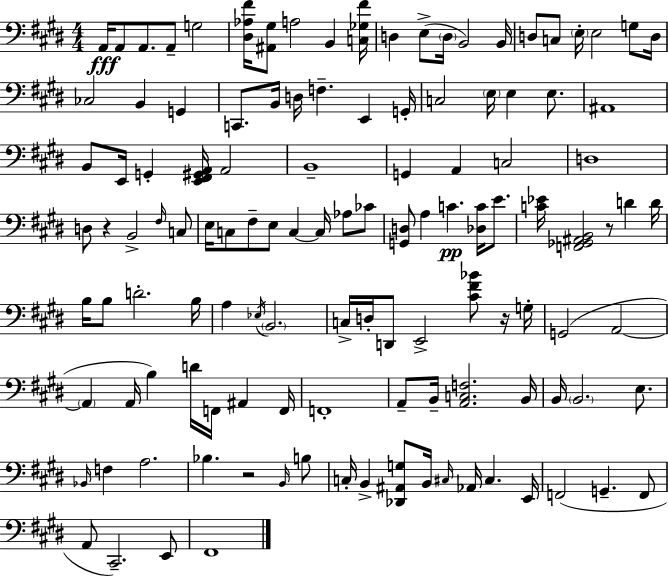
{
  \clef bass
  \numericTimeSignature
  \time 4/4
  \key e \major
  a,16\fff a,8 a,8. a,8-- g2 | <dis aes fis'>16 <ais, gis>8 a2 b,4 <c ges fis'>16 | d4 e8->( \parenthesize d16 b,2) b,16 | d8 c8 \parenthesize e16-. e2 g8 d16 | \break ces2 b,4 g,4 | c,8. b,16 d16 f4.-- e,4 g,16-. | c2 \parenthesize e16 e4 e8. | ais,1 | \break b,8 e,16 g,4-. <e, fis, gis, a,>16 a,2 | b,1-- | g,4 a,4 c2 | d1 | \break d8 r4 b,2-> \grace { fis16 } c8 | e16 c8 fis8-- e8 c4~ c16 aes8 ces'8 | <g, d>8 a4 c'4.\pp <des c'>16 e'8. | <c' ees'>16 <f, ges, ais, b,>2 r8 d'4 d'16 | \break b16 b8 d'2.-. b16 | a4 \acciaccatura { ees16 } \parenthesize b,2. | c16-> d16-. d,8 e,2-> <cis' fis' bes'>8 r16 g16-. | g,2( a,2~ | \break \parenthesize a,4 a,16 b4) d'16 f,16 ais,4 f,16 | f,1-. | a,8-- b,16-- <a, c f>2. b,16 | b,16 \parenthesize b,2. e8. | \break \grace { bes,16 } f4 a2. | bes4. r2 \grace { b,16 } b8 | c16-. b,4-> <des, ais, g>8 b,16 \grace { cis16 } aes,16 cis4. e,16 | f,2( g,4.-- f,8 | \break a,8 cis,2.--) e,8 | fis,1 | \bar "|."
}